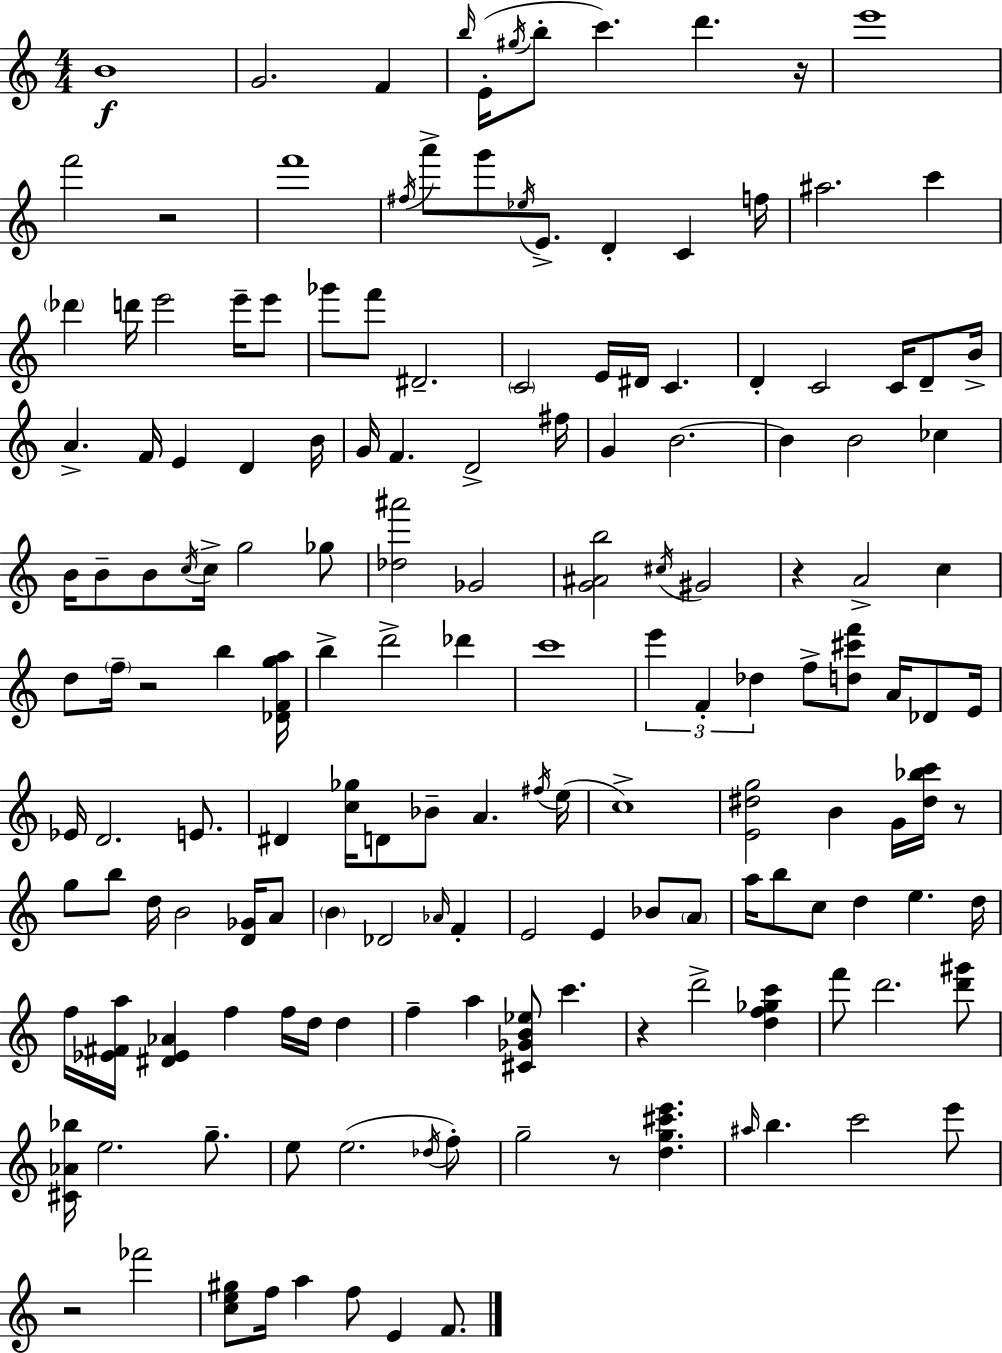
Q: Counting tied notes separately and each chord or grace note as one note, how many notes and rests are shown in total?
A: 162